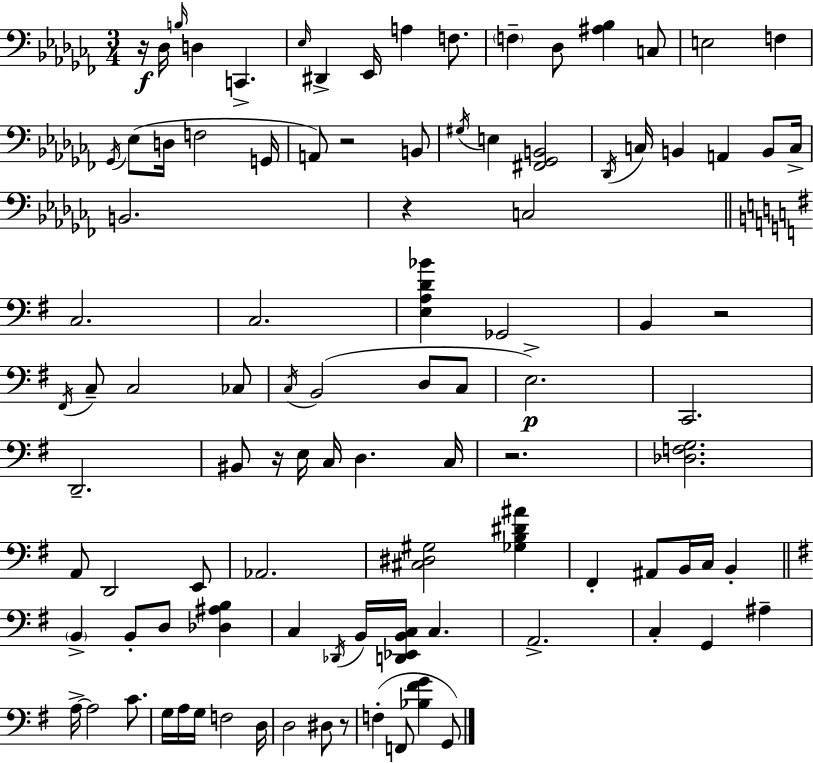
X:1
T:
M:3/4
L:1/8
K:Abm clef=bass
!f!z/2 D,/2 {=B,/2} =D,2 !accent!=C,,3 | {E,/2} !accent!^D,,2 E,,/2 =A,2 =F,3/2 | !tenuto!=F,2 D, [^A,B,]2 =C, | =E,4 =F,2 |
{/G,,/2} (E, =D,/2 =F,4 =G,,/2 | =A,,) z4 =B,, | {/^G,/2} =E,2 [^F,,_G,,=B,,]4 | {/D,,/2} =C,/2 =B,,2 =A,,2 =B,, !accent!=C,/2 |
=B,,6 | z2 =C,4 ||
K:G clef=bass
C,6 | C,6 | [E,A,D_B]2 _G,,4 | B,,2 z4 |
{/F,,/2} !tenuto!C, C,4 _C, | {/C,/2} (B,,4 D, C, | !p!!accent!E,6) | C,,6 |
!tenuto!D,,6 | ^B,, z/2 E,/2 C,/2 D,3 C,/2 | z6 | [_D,=F,G,]6 |
A,, D,,4 E,, | _A,,6 | [^C,^D,^G,]4 [_G,B,^D^A]2 | .F,,2 ^A,, B,,/2 C,/2 .B,,2 ||
K:Em clef=bass
!accent!B,,2 .B,, D, [_D,^A,B,]2 | C,2 {/_D,,/2} B,,/2 [=D,,_E,,B,,C,]/2 C,3 | !accent!A,,6 | .C,2 G,,2 !tenuto!^A,2 |
!accent!A,/2- A,4 C3/2 | G,/2 A,/2 G,/2 =F,4 D,/2 | D,4 ^D, z | (.=F,2 =F,, [_B,^FG]2 G,,) |]